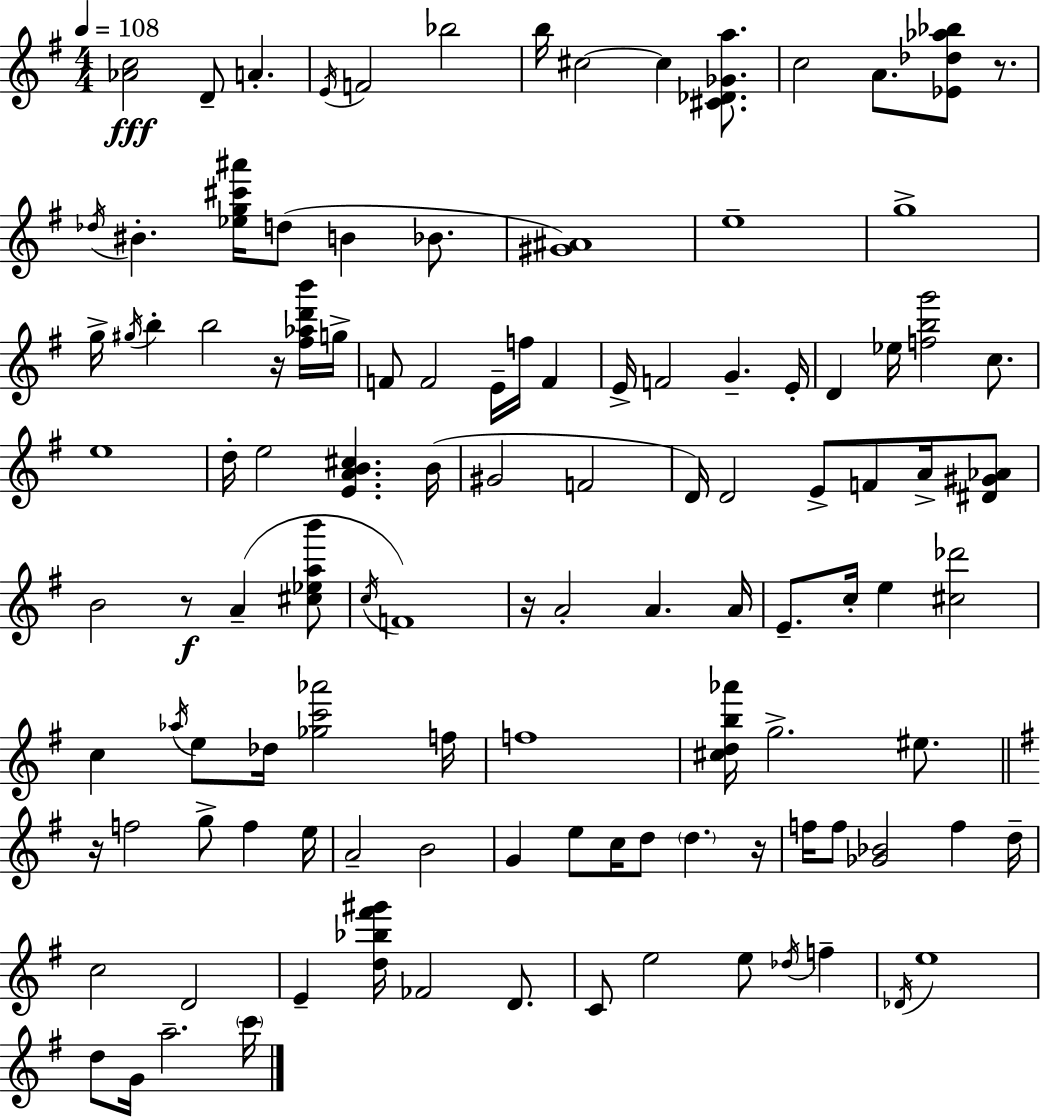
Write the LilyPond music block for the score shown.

{
  \clef treble
  \numericTimeSignature
  \time 4/4
  \key e \minor
  \tempo 4 = 108
  <aes' c''>2\fff d'8-- a'4.-. | \acciaccatura { e'16 } f'2 bes''2 | b''16 cis''2~ cis''4 <cis' des' ges' a''>8. | c''2 a'8. <ees' des'' aes'' bes''>8 r8. | \break \acciaccatura { des''16 } bis'4.-. <ees'' g'' cis''' ais'''>16 d''8( b'4 bes'8. | <gis' ais'>1) | e''1-- | g''1-> | \break g''16-> \acciaccatura { gis''16 } b''4-. b''2 r16 <fis'' aes'' d''' b'''>16 g''16-> | f'8 f'2 e'16-- f''16 f'4 | e'16-> f'2 g'4.-- e'16-. | d'4 ees''16 <f'' b'' g'''>2 c''8. | \break e''1 | d''16-. e''2 <e' a' b' cis''>4. b'16( | gis'2 f'2 | d'16) d'2 e'8-> f'8 a'16-> <dis' gis' aes'>8 | \break b'2 r8\f a'4--( <cis'' ees'' a'' b'''>8 | \acciaccatura { c''16 } f'1) | r16 a'2-. a'4. a'16 | e'8.-- c''16-. e''4 <cis'' des'''>2 | \break c''4 \acciaccatura { aes''16 } e''8 des''16 <ges'' c''' aes'''>2 f''16 | f''1 | <cis'' d'' b'' aes'''>16 g''2.-> eis''8. | \bar "||" \break \key g \major r16 f''2 g''8-> f''4 e''16 | a'2-- b'2 | g'4 e''8 c''16 d''8 \parenthesize d''4. r16 | f''16 f''8 <ges' bes'>2 f''4 d''16-- | \break c''2 d'2 | e'4-- <d'' bes'' fis''' gis'''>16 fes'2 d'8. | c'8 e''2 e''8 \acciaccatura { des''16 } f''4-- | \acciaccatura { des'16 } e''1 | \break d''8 g'16 a''2.-- \parenthesize c'''16 | \bar "|."
}